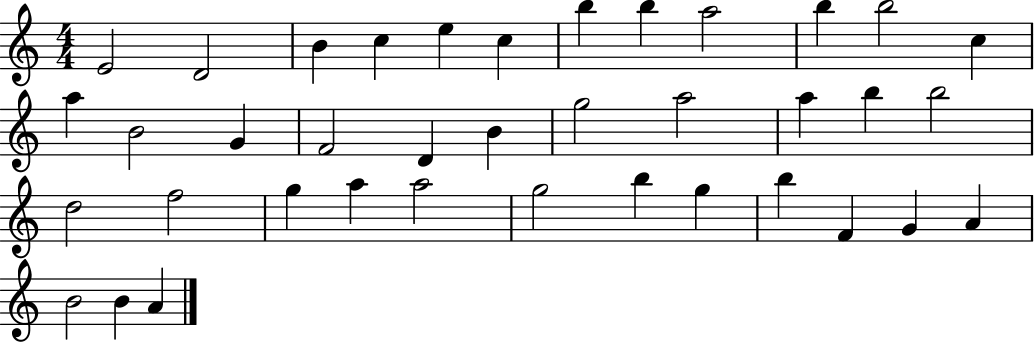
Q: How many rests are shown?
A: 0